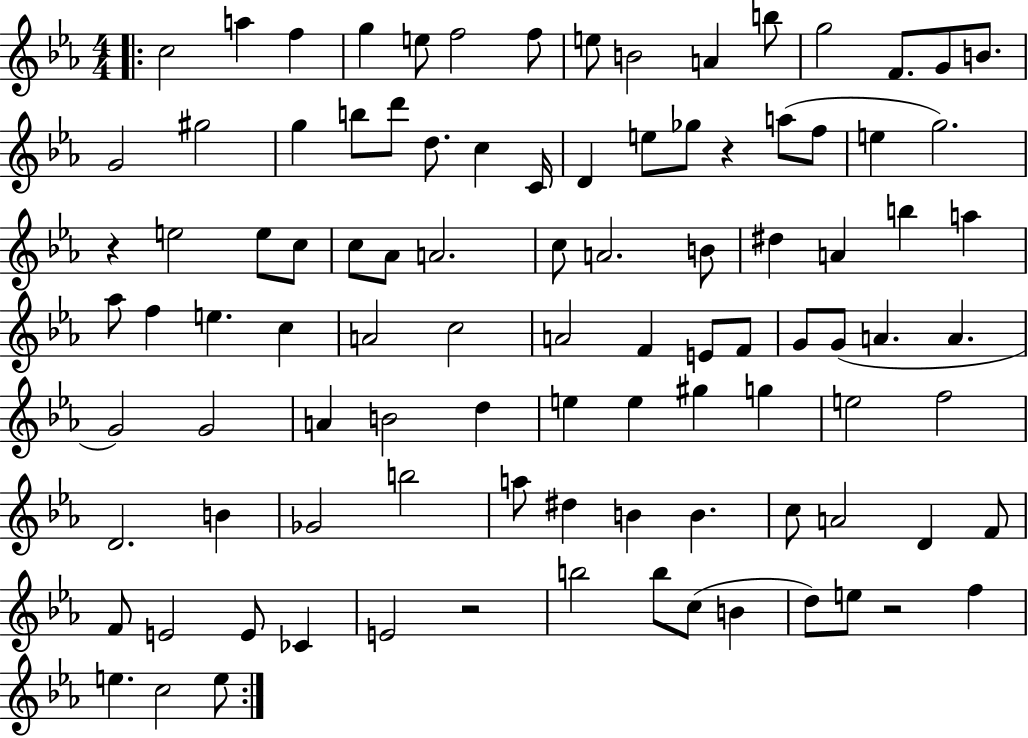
X:1
T:
M:4/4
L:1/8
K:Eb
|: c4 =a2 f2 | g2 =e f4 f | =e =B4 =A2 =b | g4 F3/2 G =B3/2 |
G4 ^g4 | g2 =b d' d3/2 c2 C/2 | D2 =e _g z2 (=a f | =e2 g6) |
z2 =e4 =e c | c A =A6 | c =A6 =B | ^d2 =A2 =b2 =a2 |
a f2 =e3 c2 | =A4 c4 | =A4 F2 =E F | G (G =A3 =A3 |
G4) G4 | =A2 =B4 d2 | =e2 =e2 ^g2 =g2 | =e4 f4 |
D6 =B2 | _G4 =b4 | =a ^d2 =B2 =B3 | c =A4 D2 F |
F =E4 =E _C2 | =E4 z4 | =b4 =b (c =B2 | d) =e z4 f2 |
=e3 c4 =e :|